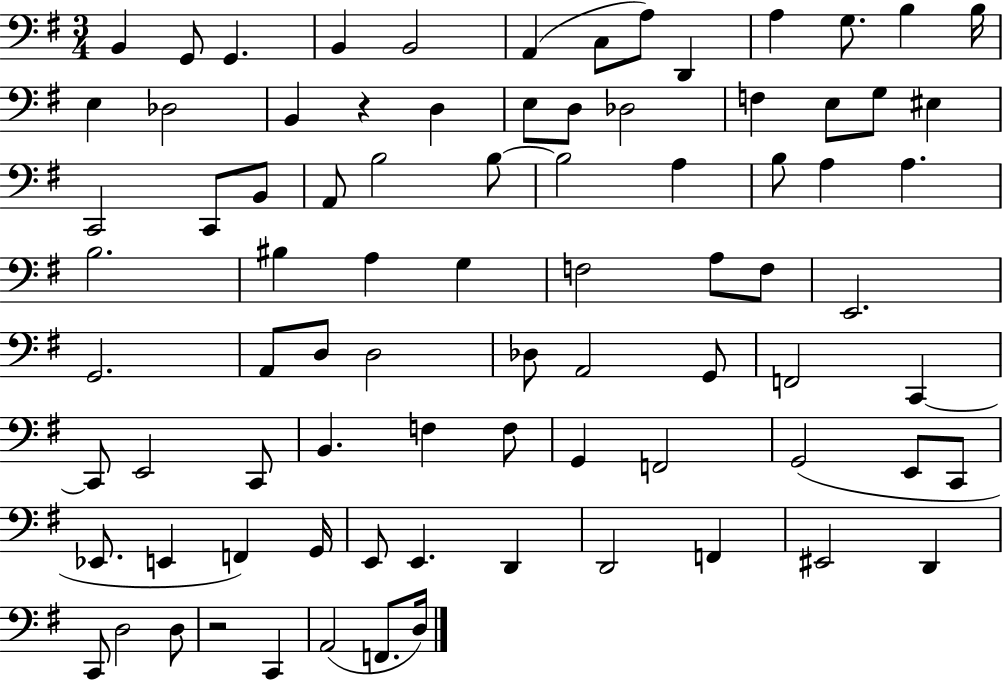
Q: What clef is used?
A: bass